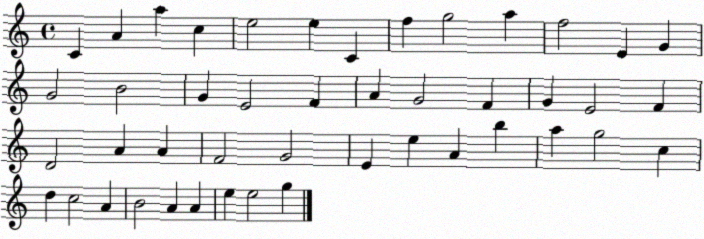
X:1
T:
M:C
L:1/8
K:C
C2 A2 a2 c2 | e4 e2 C2 | f2 g4 a2 | f4 E2 G2 |
G4 B4 | G2 E4 F2 | A2 G4 F2 | G2 E4 F2 |
D4 A2 A2 | F4 G4 | E2 e2 A2 b2 | a2 g4 c2 |
d2 c4 A2 | B4 A2 A2 | e2 e4 g2 |]